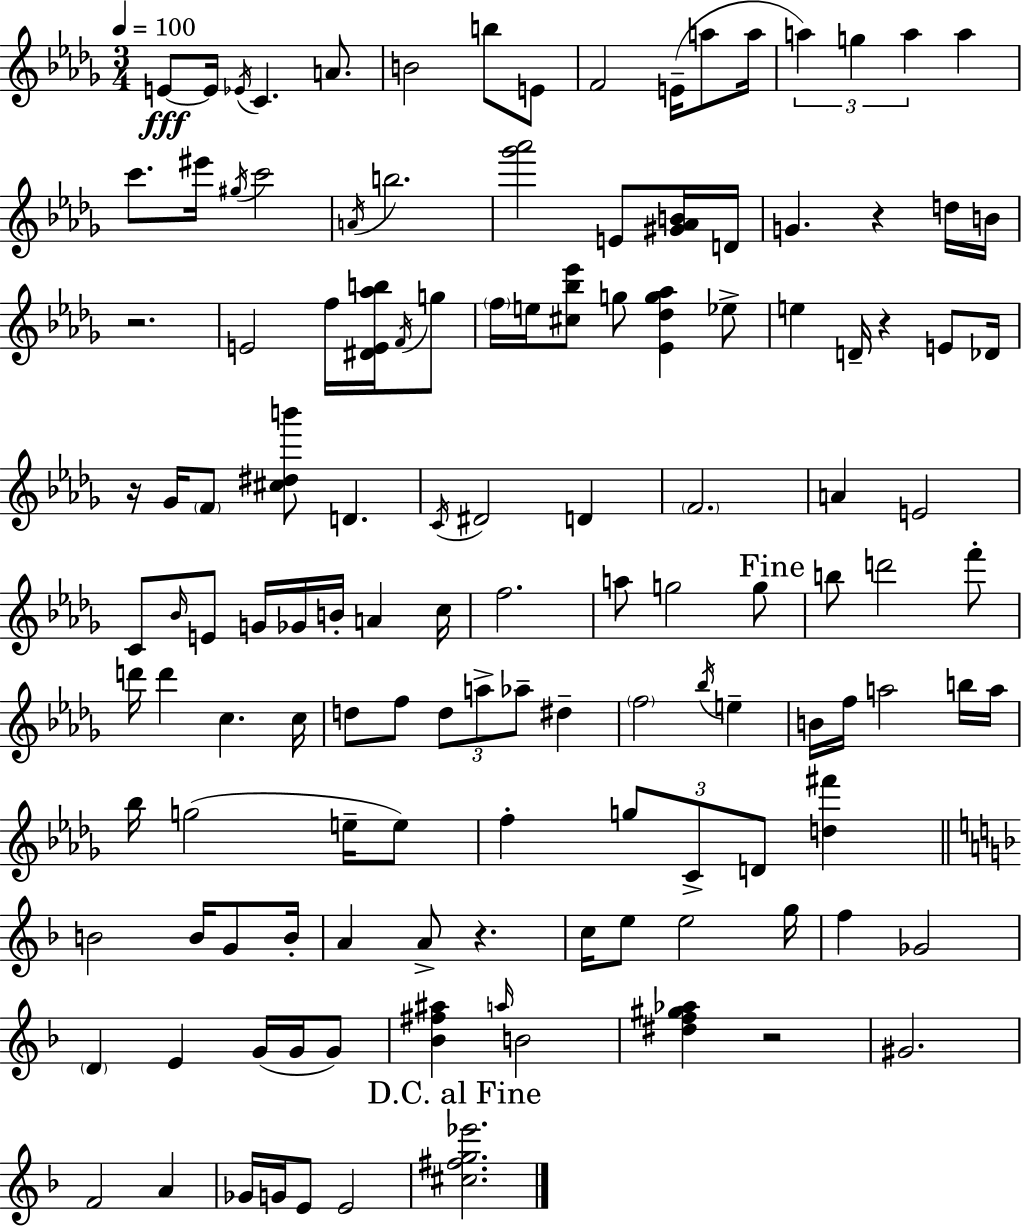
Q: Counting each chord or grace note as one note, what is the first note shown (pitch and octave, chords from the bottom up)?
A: E4